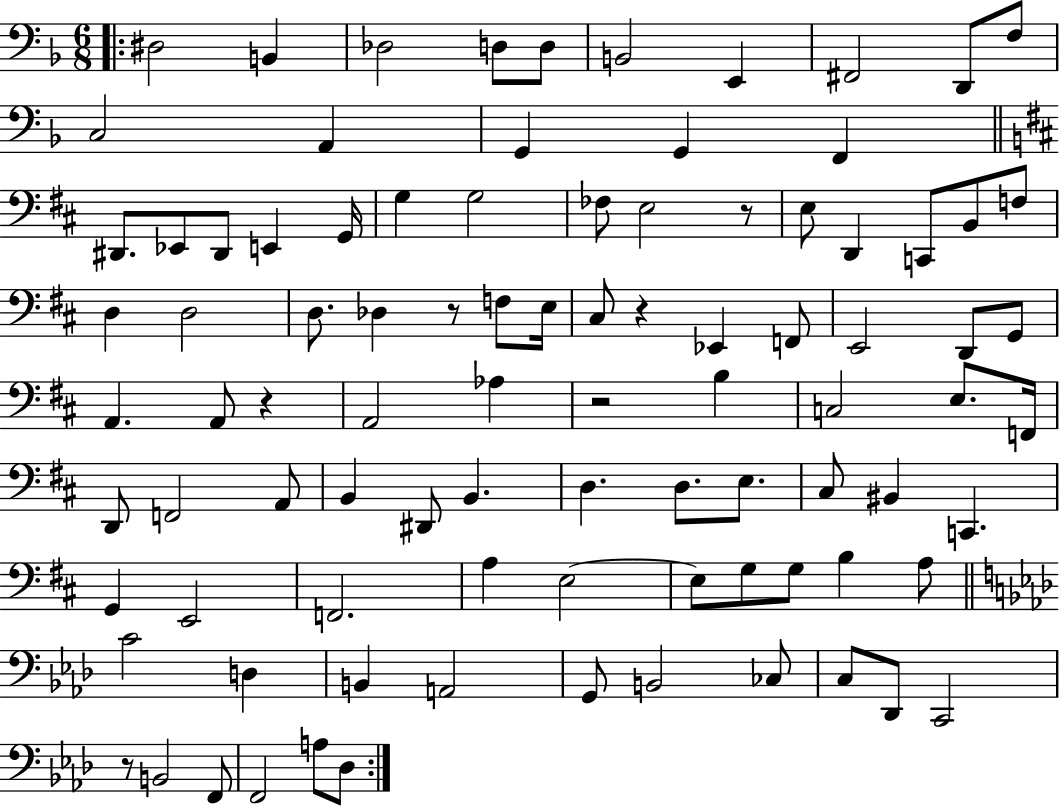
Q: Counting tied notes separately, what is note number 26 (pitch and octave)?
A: D2